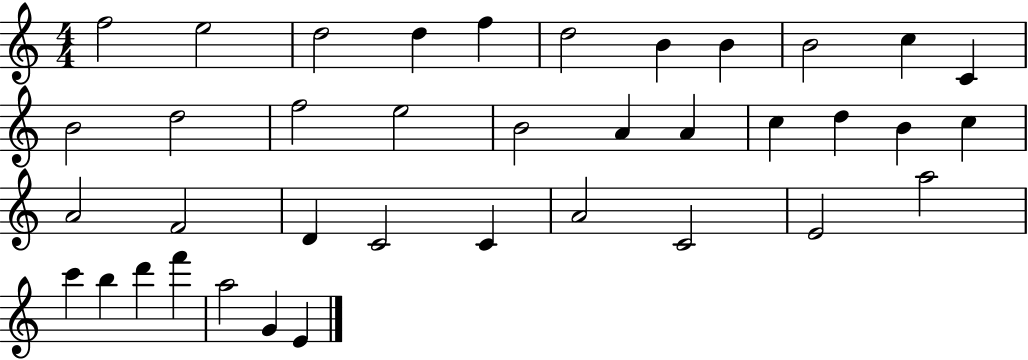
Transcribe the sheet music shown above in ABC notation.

X:1
T:
M:4/4
L:1/8
K:C
f4 e4 | d4 d2 f2 | d4 B2 B2 | B4 c2 C2 |
B4 d4 | f4 e4 | B4 A2 A2 | c2 d2 B2 c2 |
A4 F4 | D2 C4 C2 | A4 C4 | E4 a4 |
c'2 b2 d'2 f'2 | a4 G2 E2 |]